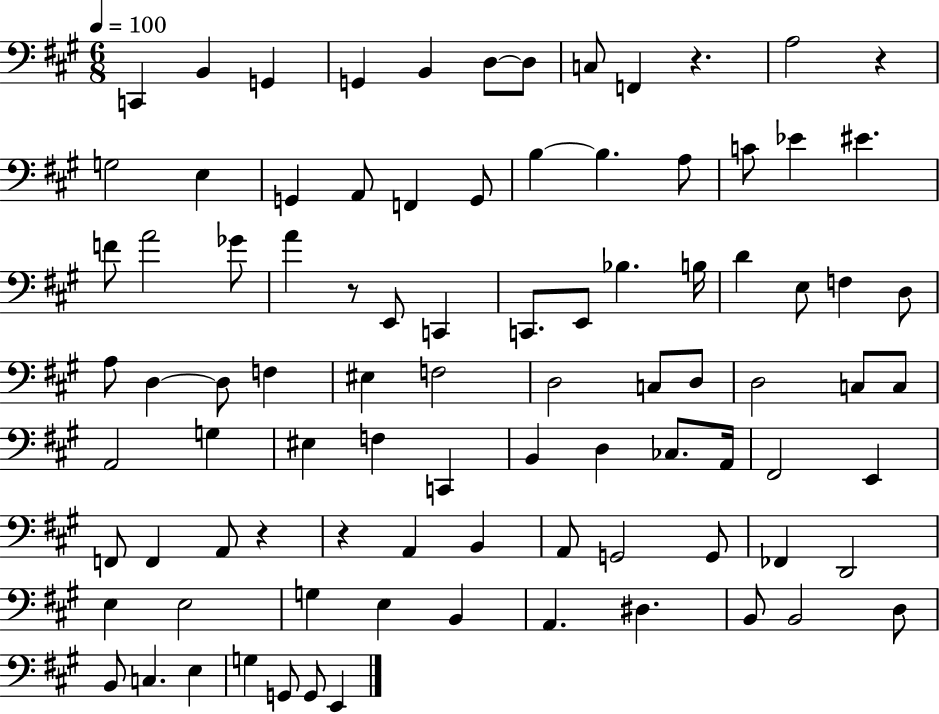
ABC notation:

X:1
T:
M:6/8
L:1/8
Q:1/4=100
K:A clef=bass
=C,,2 B,,2 =G,,2 | =G,,2 B,,2 D,- D, | =C, =F,,2 z3 | A,4 z2 |
=G,4 E,2 | =G,,2 A,, =F,,2 =G,, | B,2- B,3 A, | =C _E2 ^E3 |
=F A4 _G | A2 z E,, =C,,2 | =C,,3/2 E,, _B,3 =B,/2 | D2 E, =F,2 D, |
A, D,2- D, =F,2 | ^E,2 =F,4 | D,4 =C, D, | D,4 =C, =C, |
A,,4 =G,2 | ^E,2 =F,2 =C,,2 | B,,2 D,2 _C,3/2 A,,/2 | F,,4 E,,2 |
=F,, =F,,2 A,, z2 | z2 A,,2 B,,2 | A,, =G,,4 =G,, | _F,,2 D,,4 |
E,2 E,4 | =G,2 E,2 B,,2 | A,,3 ^D,3 | B,, B,,4 D, |
B,, =C,3 E,2 | =G,2 =G,, =G,, E,,2 |]